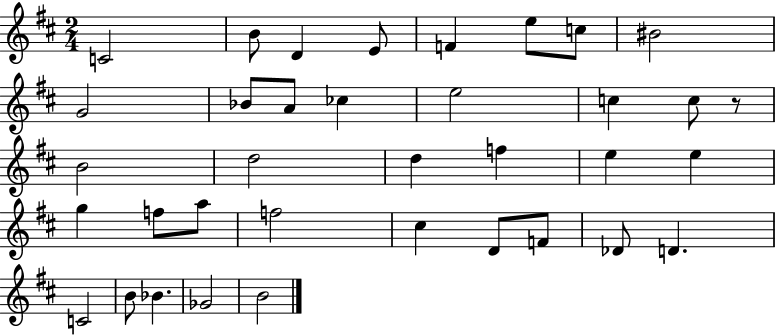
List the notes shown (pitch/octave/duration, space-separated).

C4/h B4/e D4/q E4/e F4/q E5/e C5/e B#4/h G4/h Bb4/e A4/e Cb5/q E5/h C5/q C5/e R/e B4/h D5/h D5/q F5/q E5/q E5/q G5/q F5/e A5/e F5/h C#5/q D4/e F4/e Db4/e D4/q. C4/h B4/e Bb4/q. Gb4/h B4/h